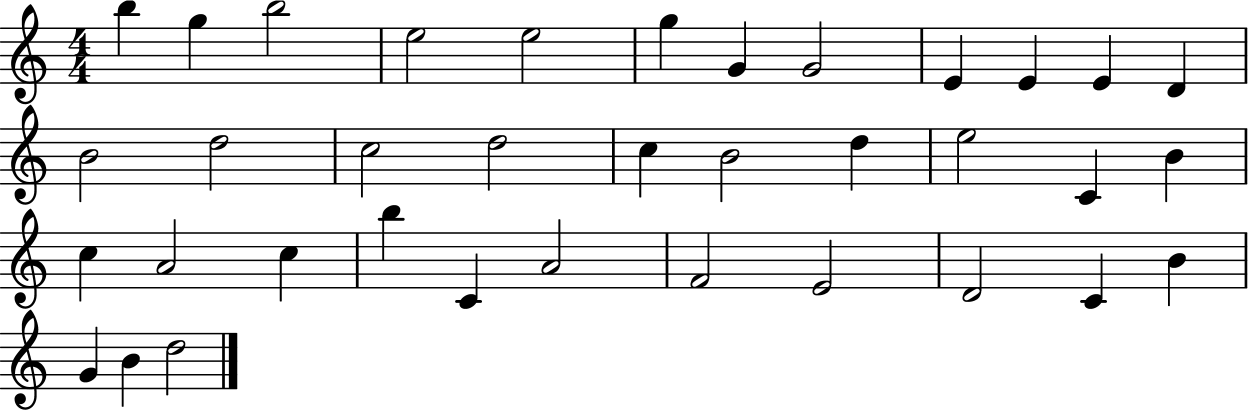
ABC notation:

X:1
T:
M:4/4
L:1/8
K:C
b2 g2 b4 | e4 e4 | g2 G2 G4 | E2 E2 E2 D2 |
B4 d4 | c4 d4 | c2 B4 d2 | e4 C2 B2 |
c2 A4 c2 | b2 C2 A4 | F4 E4 | D4 C2 B2 |
G2 B2 d4 |]